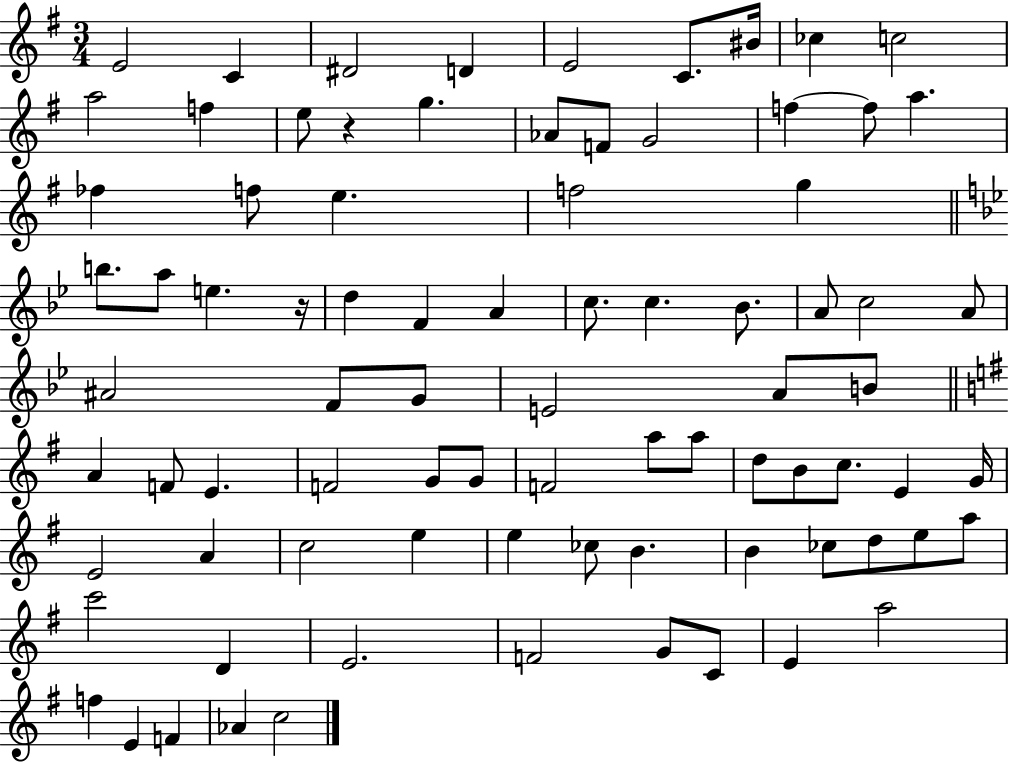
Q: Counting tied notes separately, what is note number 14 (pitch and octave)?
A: Ab4